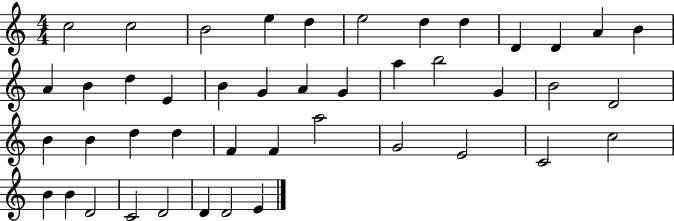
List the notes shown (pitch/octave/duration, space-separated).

C5/h C5/h B4/h E5/q D5/q E5/h D5/q D5/q D4/q D4/q A4/q B4/q A4/q B4/q D5/q E4/q B4/q G4/q A4/q G4/q A5/q B5/h G4/q B4/h D4/h B4/q B4/q D5/q D5/q F4/q F4/q A5/h G4/h E4/h C4/h C5/h B4/q B4/q D4/h C4/h D4/h D4/q D4/h E4/q